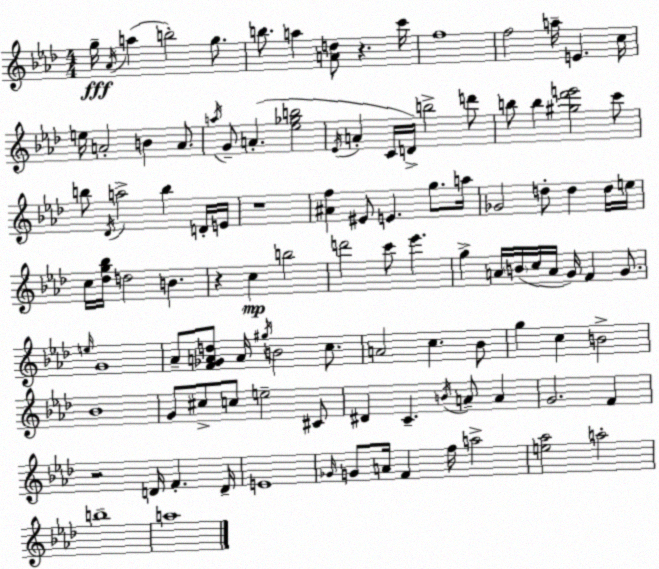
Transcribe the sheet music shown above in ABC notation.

X:1
T:
M:4/4
L:1/8
K:Ab
!fff!!tenuto!g/2 {/A/2} (=a2 .=b4) g3/2 | =b3/2 =a2 [=A=d] z3 c'/2 | f8 | f4 !tenuto!=a/2 =E3 c/2 |
=e/2 .=A4 =B2 =A3/2 | {/=a/2} !tenuto!G (.=A3 [e_g=b]4 | {/E/2} .=A2 C/2 !accent!=D/2) !accent!=b4 =d' | =b =b2 [^gd'=e']4 c' |
=b {/D/2} !accent!=a4 =b2 .=D/2 =E/2 | z8 | [^Af]2 ^E =E3 g3/2 =a/2 | _G4 .=d =d2 =d/2 =e/2 |
c/2 [dgb]/2 =d4 =B3 | z2 !mp!c2 =b4 | =d'4 c' e'3 | !accent!g2 =A/2 (=B/2 c/2 =A/2 G/2) F2 G3/2 |
{=e/2} G8 | !tenuto!A [F_G=A=d] =A/2 {/^g/2} =B4 c3/2 | =A4 c3 B | g2 c2 !accent!=B4 |
B8 | G !accent!^c =c !tenuto!=e4 ^C | ^D2 !tenuto!C3 {/=B/2} !tenuto!=A =A2 | G6 F2 |
z4 =D/2 .F3 !tenuto!=D/2 | =E8 | {_G/2} =G =A/2 F2 f/2 !accent!=a4 | [=ea]4 .=a4 |
!tenuto!=b8 | =a8 |]